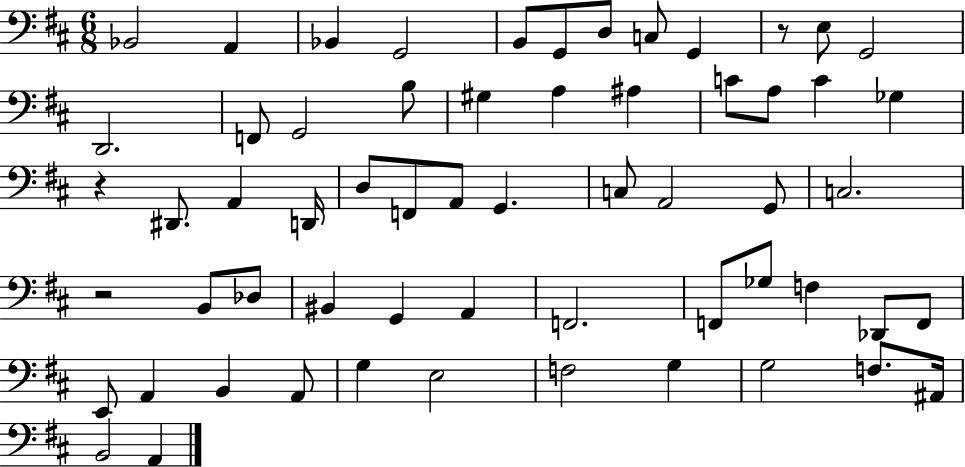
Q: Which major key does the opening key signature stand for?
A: D major